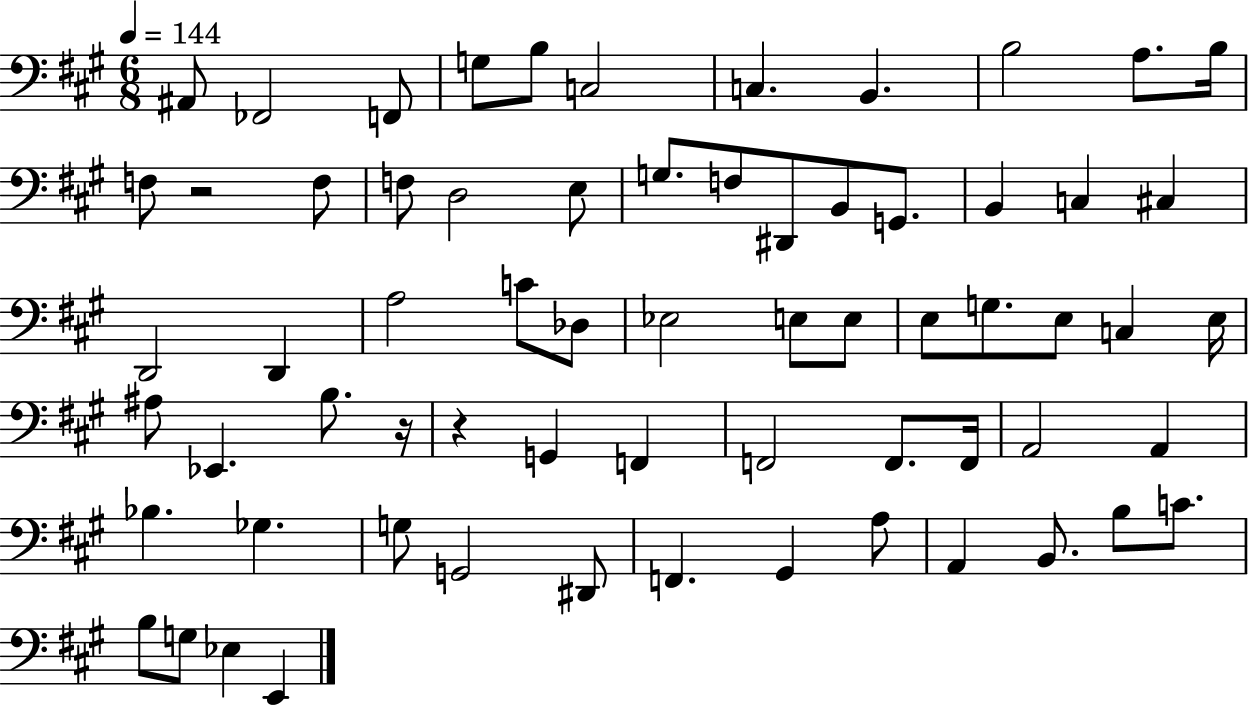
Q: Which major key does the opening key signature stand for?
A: A major